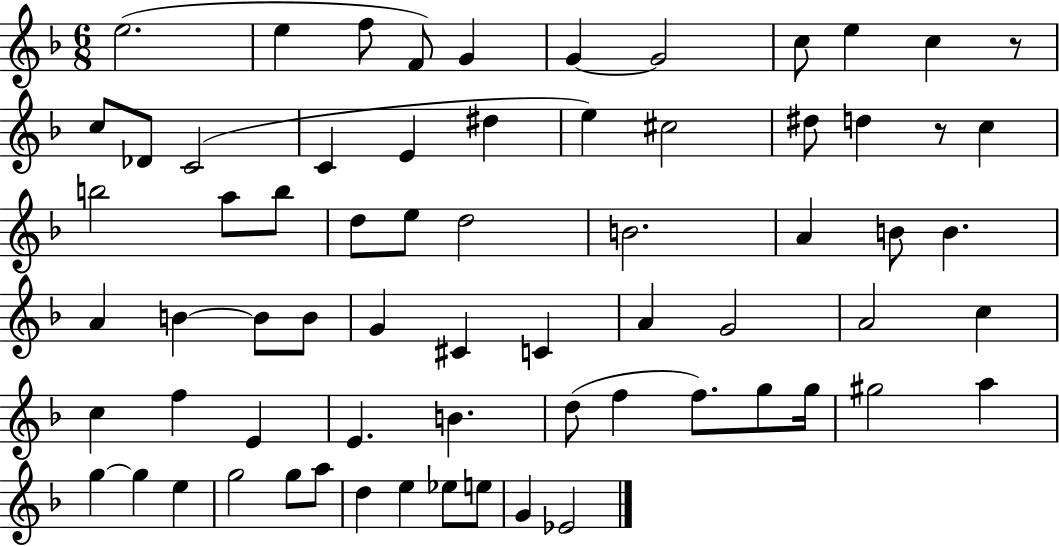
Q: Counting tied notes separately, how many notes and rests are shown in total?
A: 68